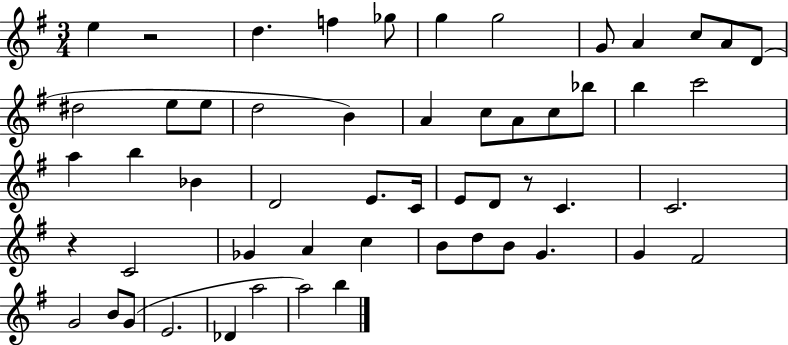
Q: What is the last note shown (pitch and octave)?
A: B5